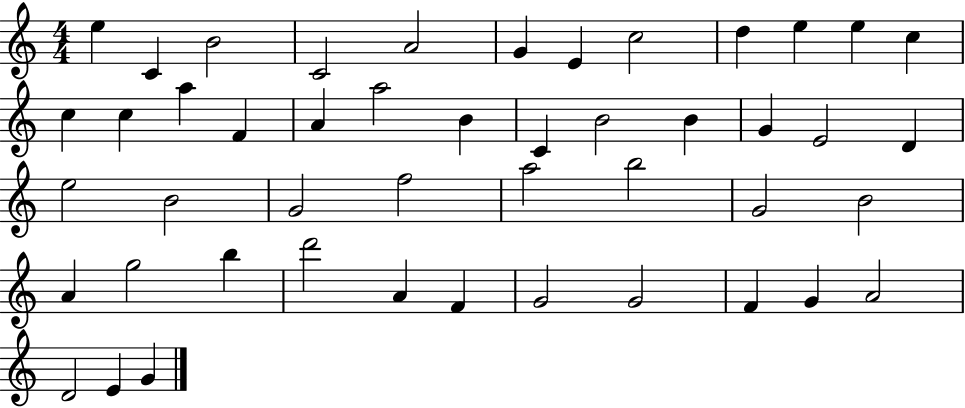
X:1
T:
M:4/4
L:1/8
K:C
e2 C2 B4 | C4 A4 | G2 E2 c4 | d2 e2 e2 c2 |
c2 c2 a2 F2 | A2 a4 B2 | C2 B4 B2 | G2 E4 D2 |
e4 B4 | G4 f4 | a4 b4 | G4 B4 |
A2 g4 b2 | d'4 A2 F2 | G4 G4 | F2 G2 A4 |
D4 E2 G2 |]